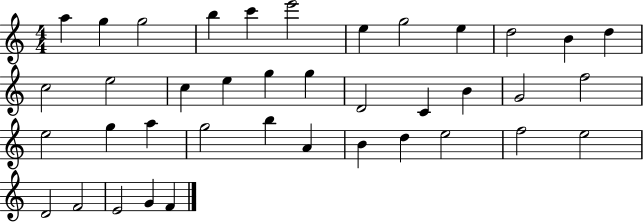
A5/q G5/q G5/h B5/q C6/q E6/h E5/q G5/h E5/q D5/h B4/q D5/q C5/h E5/h C5/q E5/q G5/q G5/q D4/h C4/q B4/q G4/h F5/h E5/h G5/q A5/q G5/h B5/q A4/q B4/q D5/q E5/h F5/h E5/h D4/h F4/h E4/h G4/q F4/q